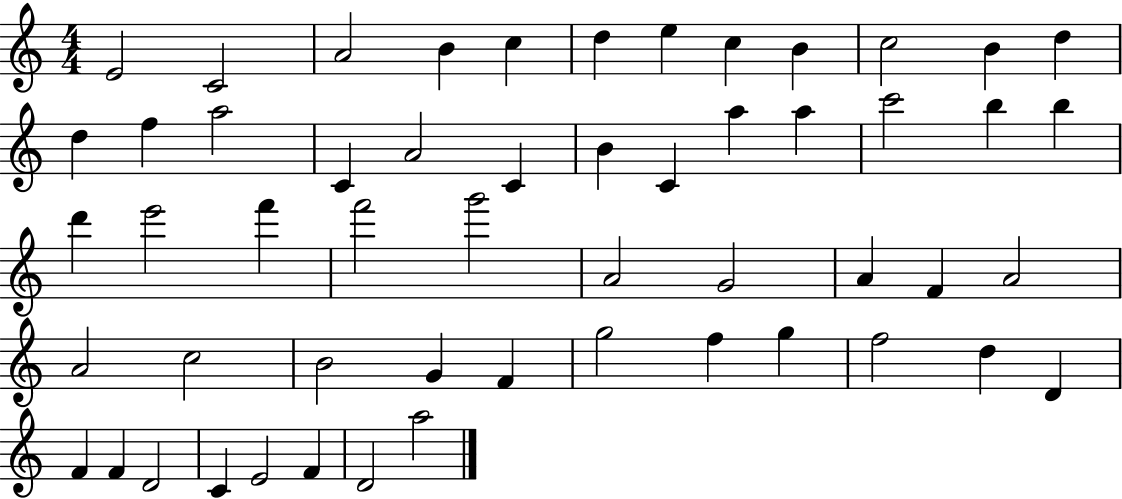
{
  \clef treble
  \numericTimeSignature
  \time 4/4
  \key c \major
  e'2 c'2 | a'2 b'4 c''4 | d''4 e''4 c''4 b'4 | c''2 b'4 d''4 | \break d''4 f''4 a''2 | c'4 a'2 c'4 | b'4 c'4 a''4 a''4 | c'''2 b''4 b''4 | \break d'''4 e'''2 f'''4 | f'''2 g'''2 | a'2 g'2 | a'4 f'4 a'2 | \break a'2 c''2 | b'2 g'4 f'4 | g''2 f''4 g''4 | f''2 d''4 d'4 | \break f'4 f'4 d'2 | c'4 e'2 f'4 | d'2 a''2 | \bar "|."
}